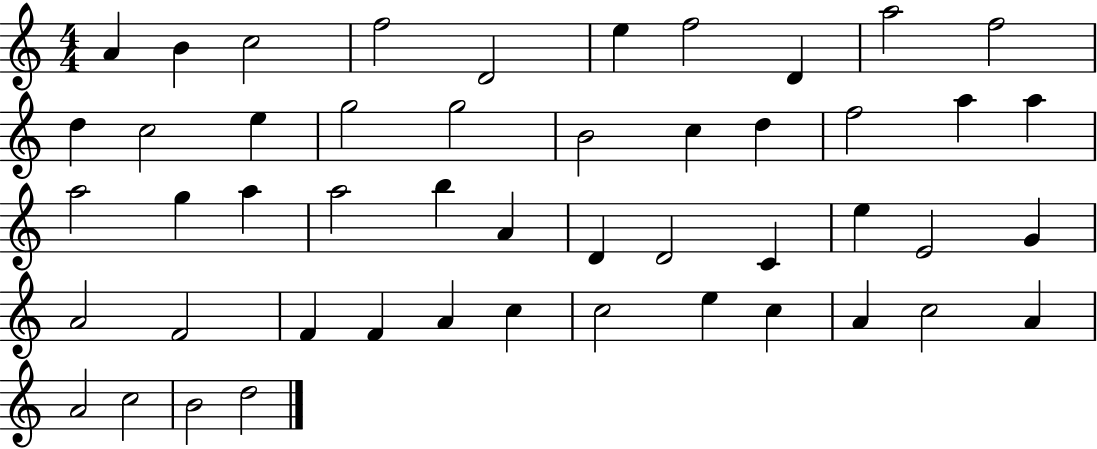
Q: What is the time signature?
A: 4/4